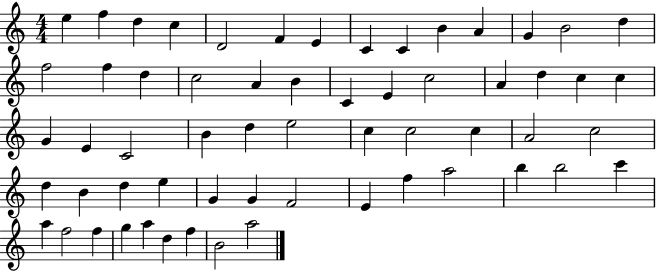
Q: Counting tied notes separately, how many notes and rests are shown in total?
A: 60